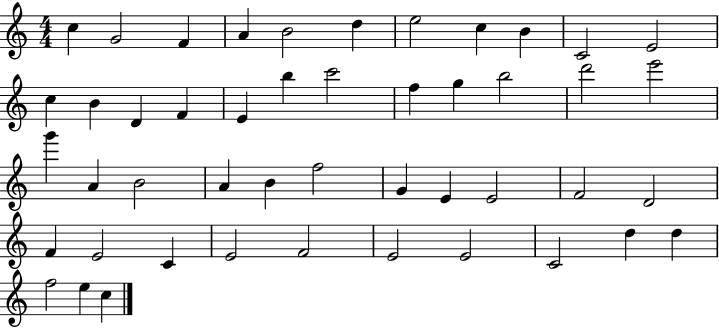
C5/q G4/h F4/q A4/q B4/h D5/q E5/h C5/q B4/q C4/h E4/h C5/q B4/q D4/q F4/q E4/q B5/q C6/h F5/q G5/q B5/h D6/h E6/h G6/q A4/q B4/h A4/q B4/q F5/h G4/q E4/q E4/h F4/h D4/h F4/q E4/h C4/q E4/h F4/h E4/h E4/h C4/h D5/q D5/q F5/h E5/q C5/q